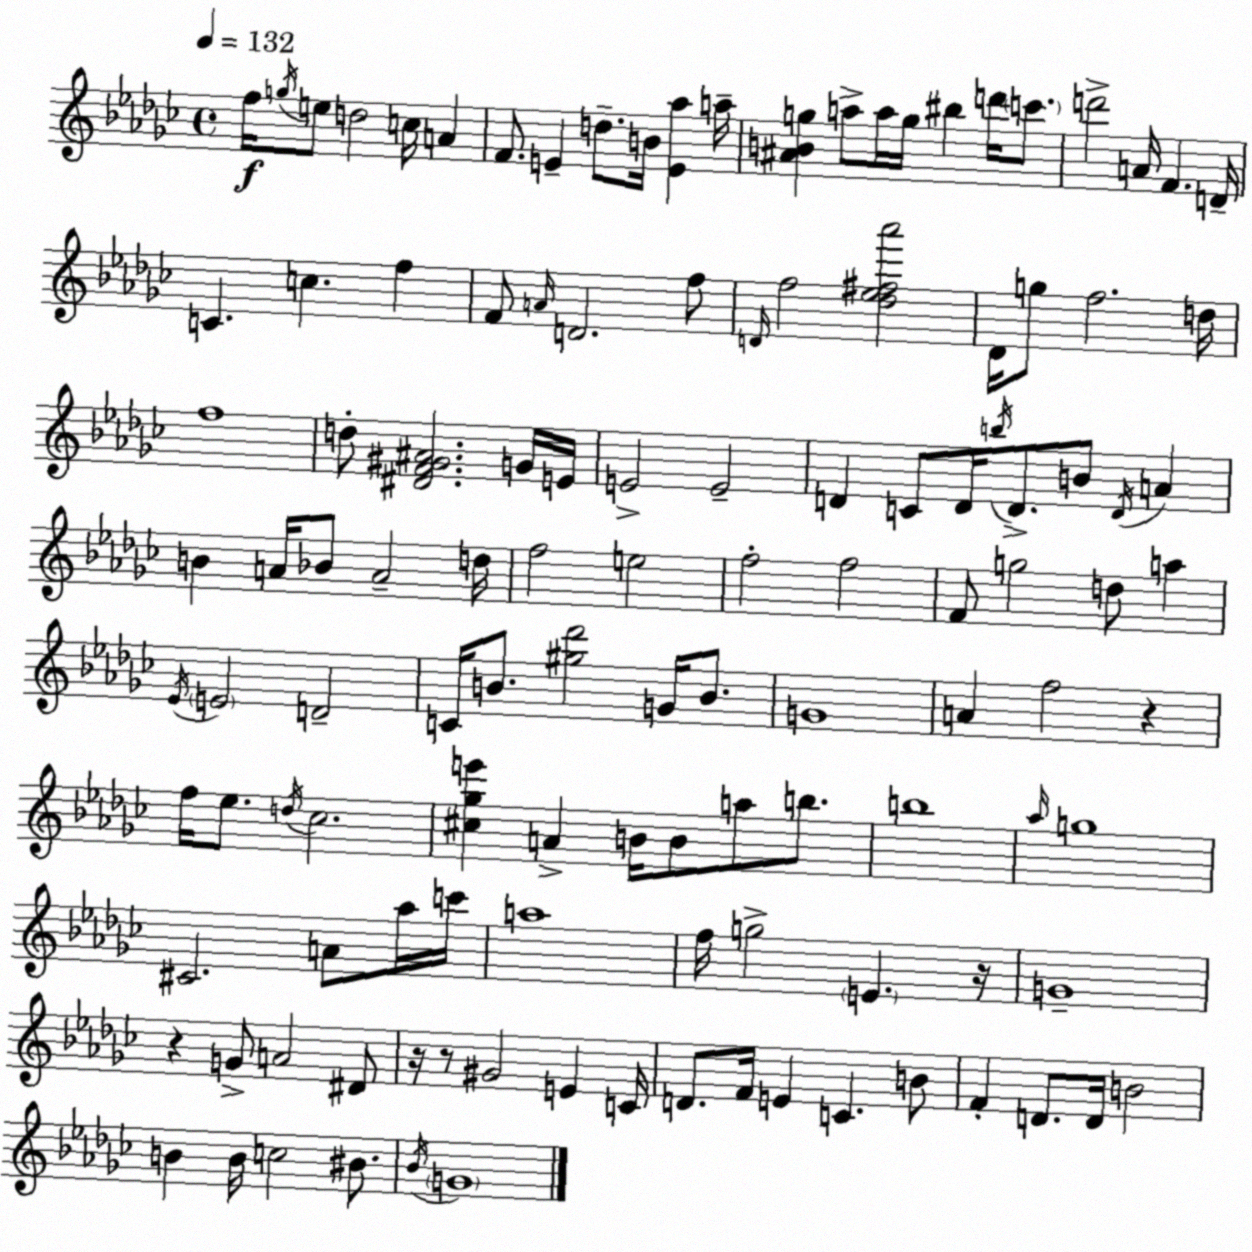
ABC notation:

X:1
T:
M:C
L:1/8
Q:1/4=132
K:Ebm
!f!f/2 {/=g/2} =e =d4 =c/2 =A2 | F3/2 !tenuto!=E2 !tenuto!=d3/2 =B/2 [=Ea]2 !tenuto!=a/2 | [^A=B=g]2 !accent!=a =a/2 =g/2 ^b2 =d'/2 =c'3/2 | !accent!=d'4 =A/2 F3 !tenuto!=D/2 |
=C3 =c3 f2 | F {=A/2} =D6 f | {=D/2} f4 [_de^fa']4 | D/2 =g f6 =d/2 |
f8 | .=d [^DF^G^A]6 =G/2 =E/2 | !accent!=E4 !tenuto!=E4 | =D2 =C =D/2 {/=b/2} !accent!=D3/2 =B {/=D/2} =A2 |
=B2 =A/2 _B !tenuto!=A4 =d/2 | f4 =e4 | .f4 f4 | F =g4 =d =a2 |
{/E/2} =E4 !tenuto!=D4 | =C/2 =B3/2 [^gd']4 =G/2 =B3/2 | =G8 | =A2 f4 z2 |
f/2 e3/2 {/=d/2} c6 | [^cg=e']2 !accent!=A2 =B/2 =B =a =b3/2 | =b8 | {a/2} =g8 |
^C6 =A _a/2 =c'/2 | =a8 | f/2 !accent!=g4 =E3 z/2 | !tenuto!=G8 |
z2 !accent!=G =A4 ^D | z/2 z ^G4 =E2 =C/2 | =D3/2 F/2 =E2 =C3 =B | .F2 =D3/2 =D/2 =B4 |
=B2 =B/2 =c4 ^B3/2 | {/B/2} =G8 |]